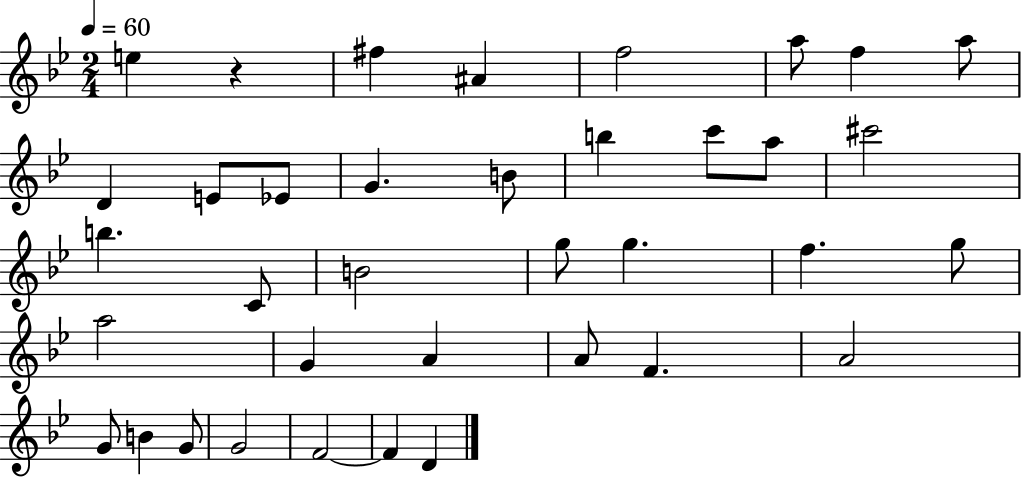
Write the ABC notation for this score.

X:1
T:
M:2/4
L:1/8
Q:1/4=60
K:Bb
=e2 z2 | ^f2 ^A2 | f4 | a f2 a |
D2 =E _E | G3 =B | =b2 c' a | ^c'4 |
=b3 C | =B4 | g g3 | f3 g |
a4 | G2 A2 | A F3 | A4 |
G =B2 G | G4 | F4- | F2 D2 |]